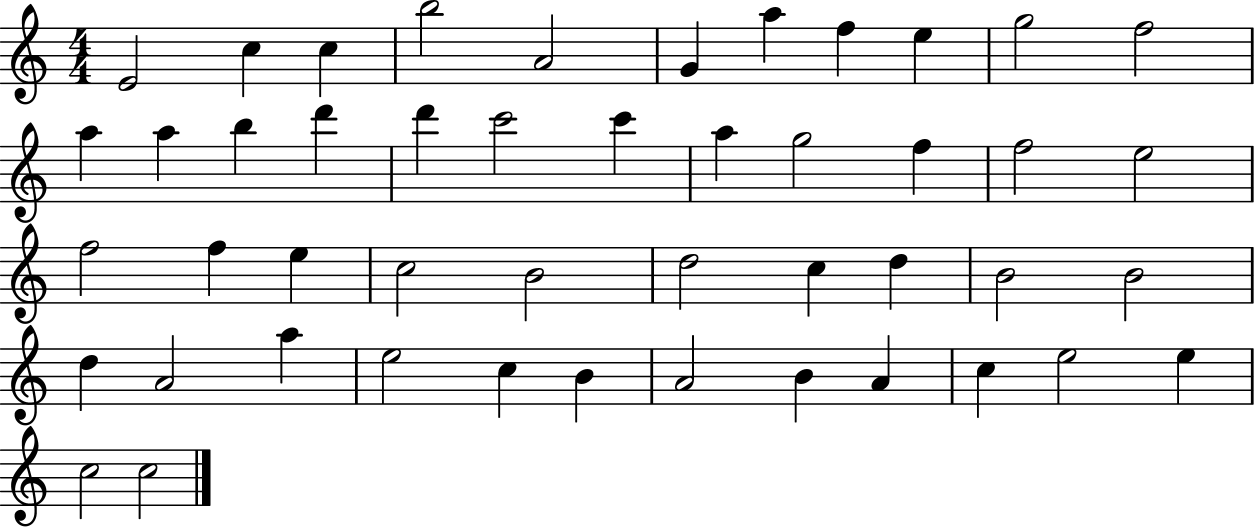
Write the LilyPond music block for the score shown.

{
  \clef treble
  \numericTimeSignature
  \time 4/4
  \key c \major
  e'2 c''4 c''4 | b''2 a'2 | g'4 a''4 f''4 e''4 | g''2 f''2 | \break a''4 a''4 b''4 d'''4 | d'''4 c'''2 c'''4 | a''4 g''2 f''4 | f''2 e''2 | \break f''2 f''4 e''4 | c''2 b'2 | d''2 c''4 d''4 | b'2 b'2 | \break d''4 a'2 a''4 | e''2 c''4 b'4 | a'2 b'4 a'4 | c''4 e''2 e''4 | \break c''2 c''2 | \bar "|."
}